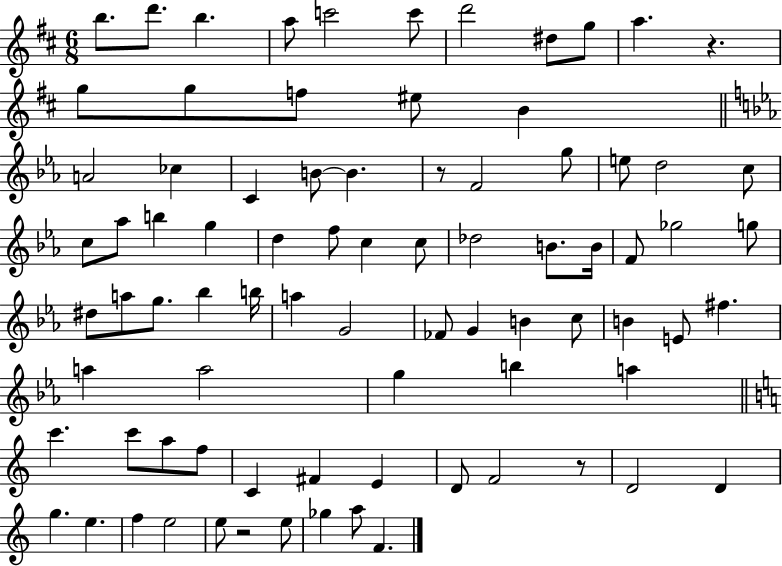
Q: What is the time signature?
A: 6/8